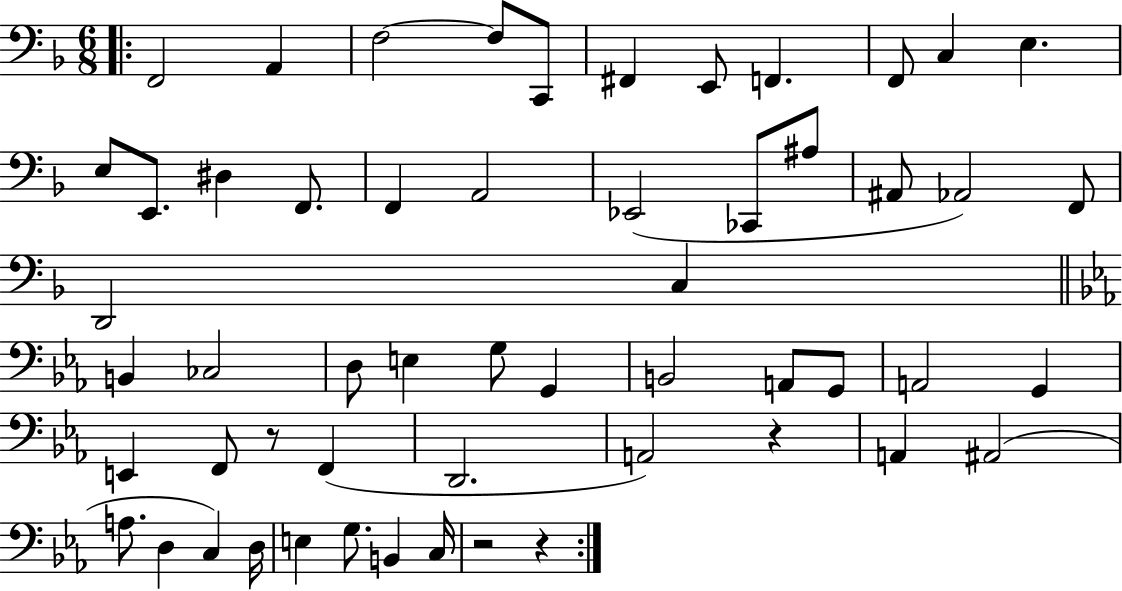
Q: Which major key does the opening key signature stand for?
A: F major